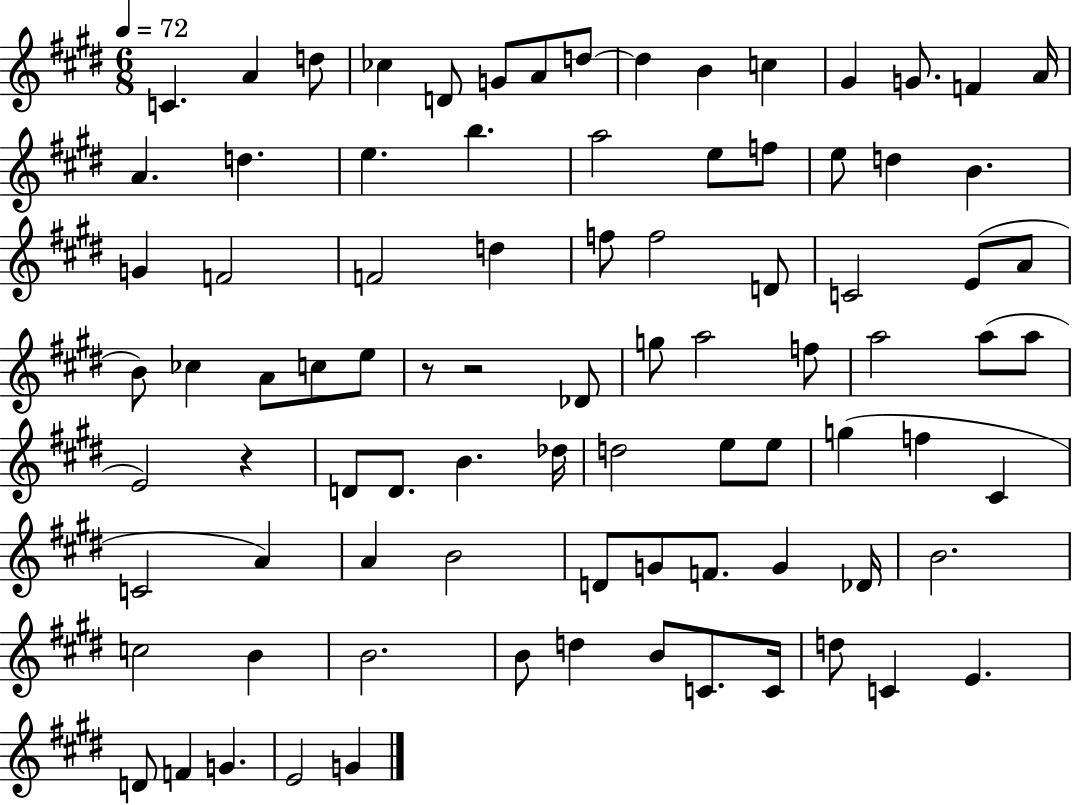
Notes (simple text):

C4/q. A4/q D5/e Cb5/q D4/e G4/e A4/e D5/e D5/q B4/q C5/q G#4/q G4/e. F4/q A4/s A4/q. D5/q. E5/q. B5/q. A5/h E5/e F5/e E5/e D5/q B4/q. G4/q F4/h F4/h D5/q F5/e F5/h D4/e C4/h E4/e A4/e B4/e Cb5/q A4/e C5/e E5/e R/e R/h Db4/e G5/e A5/h F5/e A5/h A5/e A5/e E4/h R/q D4/e D4/e. B4/q. Db5/s D5/h E5/e E5/e G5/q F5/q C#4/q C4/h A4/q A4/q B4/h D4/e G4/e F4/e. G4/q Db4/s B4/h. C5/h B4/q B4/h. B4/e D5/q B4/e C4/e. C4/s D5/e C4/q E4/q. D4/e F4/q G4/q. E4/h G4/q